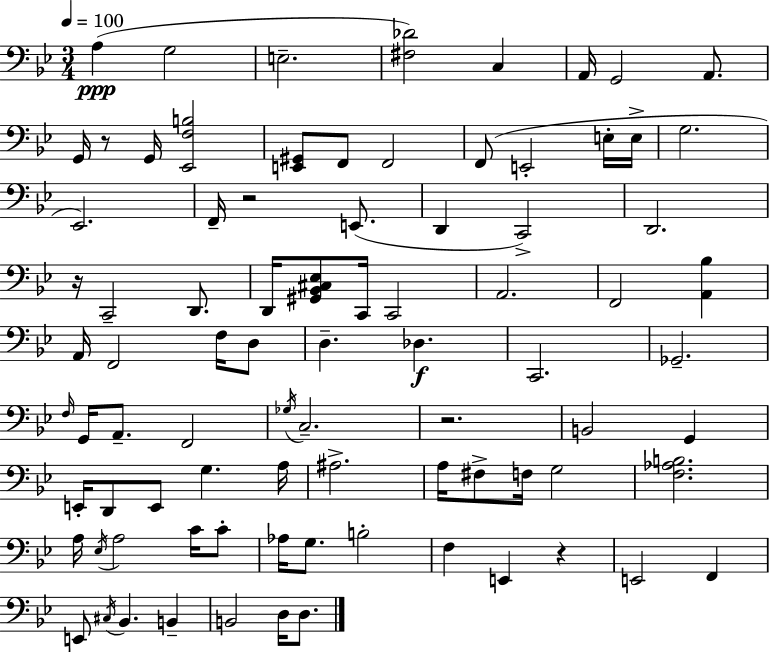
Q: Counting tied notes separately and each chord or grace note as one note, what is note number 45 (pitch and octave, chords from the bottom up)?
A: A2